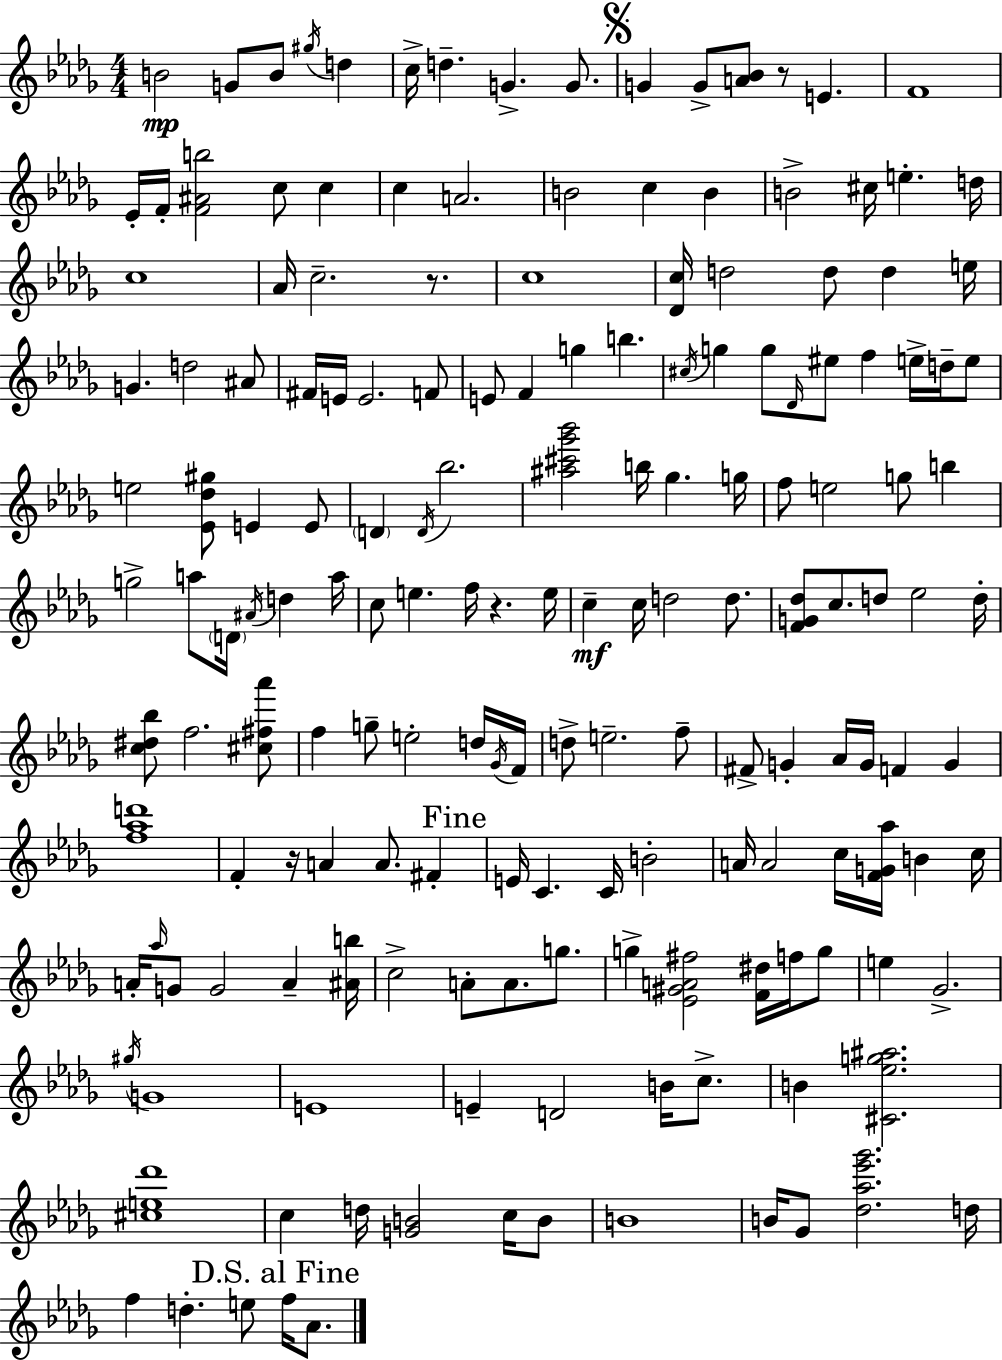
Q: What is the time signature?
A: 4/4